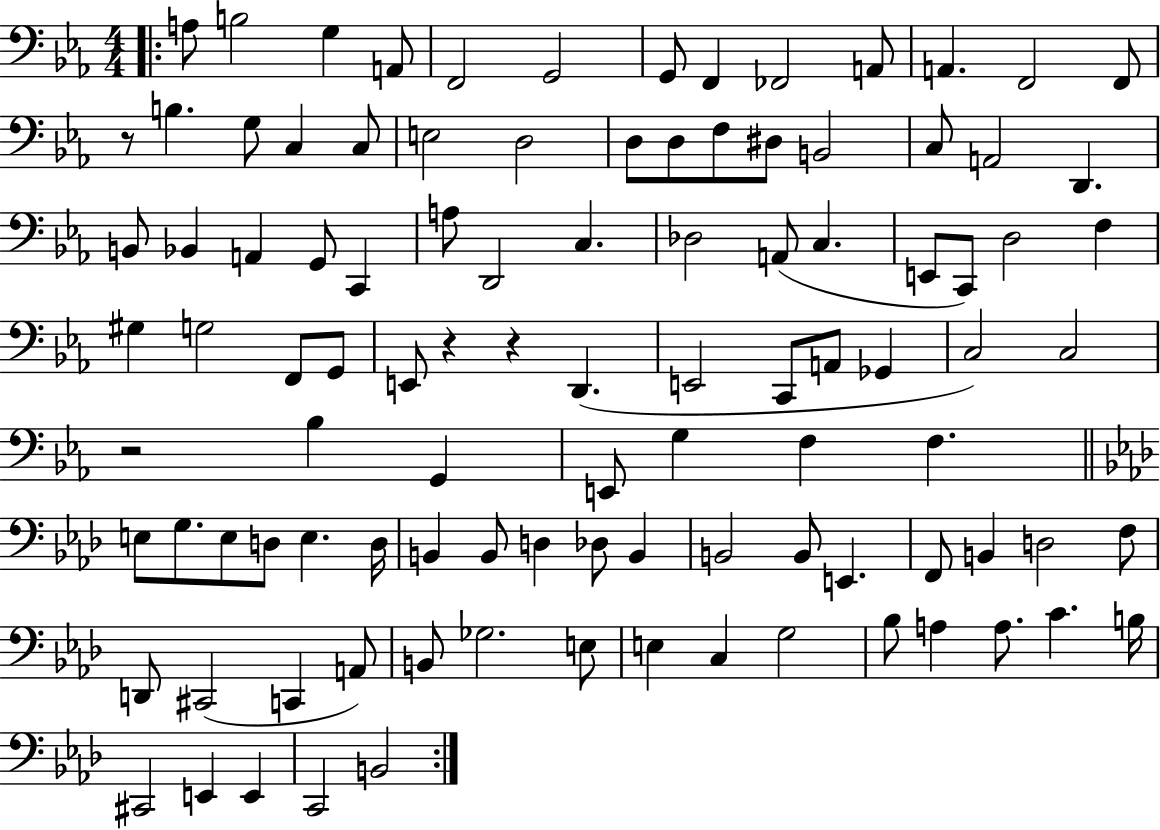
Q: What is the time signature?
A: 4/4